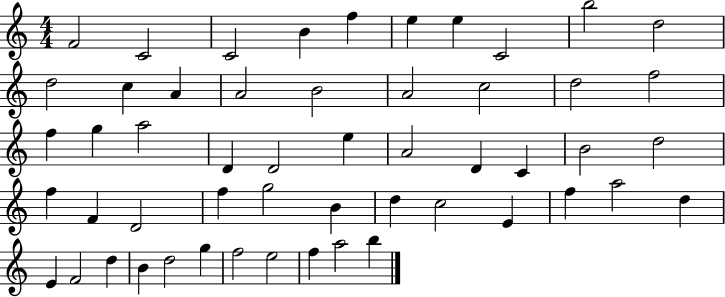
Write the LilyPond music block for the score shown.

{
  \clef treble
  \numericTimeSignature
  \time 4/4
  \key c \major
  f'2 c'2 | c'2 b'4 f''4 | e''4 e''4 c'2 | b''2 d''2 | \break d''2 c''4 a'4 | a'2 b'2 | a'2 c''2 | d''2 f''2 | \break f''4 g''4 a''2 | d'4 d'2 e''4 | a'2 d'4 c'4 | b'2 d''2 | \break f''4 f'4 d'2 | f''4 g''2 b'4 | d''4 c''2 e'4 | f''4 a''2 d''4 | \break e'4 f'2 d''4 | b'4 d''2 g''4 | f''2 e''2 | f''4 a''2 b''4 | \break \bar "|."
}